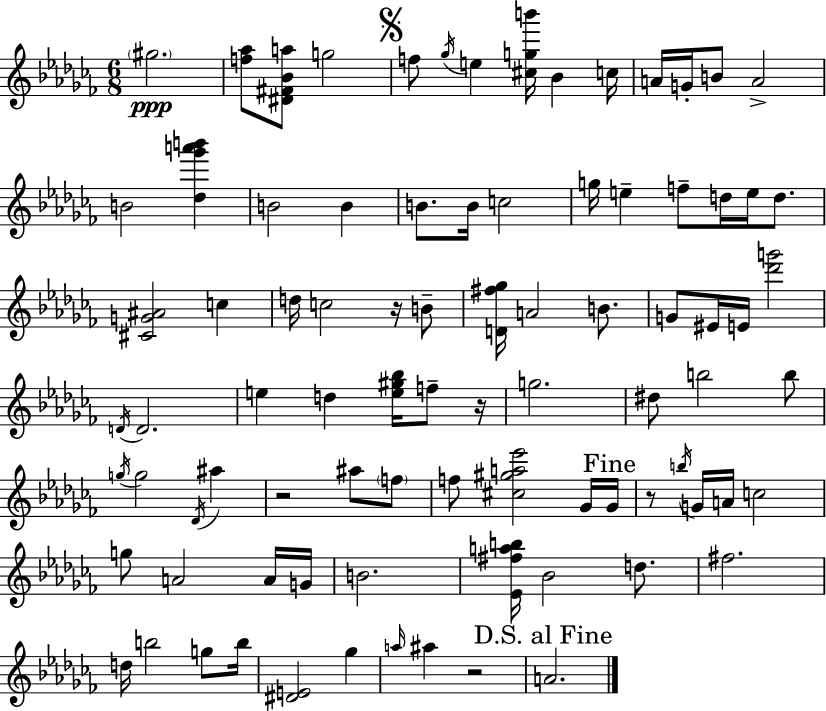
{
  \clef treble
  \numericTimeSignature
  \time 6/8
  \key aes \minor
  \parenthesize gis''2.\ppp | <f'' aes''>8 <dis' fis' bes' a''>8 g''2 | \mark \markup { \musicglyph "scripts.segno" } f''8 \acciaccatura { ges''16 } e''4 <cis'' g'' b'''>16 bes'4 c''16 | a'16 g'16-. b'8 a'2-> | \break b'2 <des'' ges''' a''' b'''>4 | b'2 b'4 | b'8. b'16 c''2 | g''16 e''4-- f''8-- d''16 e''16 d''8. | \break <cis' g' ais'>2 c''4 | d''16 c''2 r16 b'8-- | <d' fis'' ges''>16 a'2 b'8. | g'8 eis'16 e'16 <des''' g'''>2 | \break \acciaccatura { d'16 } d'2. | e''4 d''4 <e'' gis'' bes''>16 f''8-- r16 | g''2. | dis''8 b''2 b''8 | \break \acciaccatura { g''16 } g''2 \acciaccatura { des'16 } ais''4 | r2 ais''8 \parenthesize f''8 | f''8 <cis'' gis'' a'' ees'''>2 ges'16 ges'16 | \once \override Score.RehearsalMark.break-visibility = #begin-of-line-invisible \once \override Score.RehearsalMark.self-alignment-X = #RIGHT \mark "Fine" r8 \acciaccatura { b''16 } g'16 a'16 c''2 | \break g''8 a'2 a'16 g'16 | b'2. | <ees' fis'' a'' b''>16 bes'2 d''8. | fis''2. | \break d''16 b''2 g''8 b''16 | <dis' e'>2 ges''4 | \grace { a''16 } ais''4 r2 | a'2. | \break \once \override Score.RehearsalMark.break-visibility = #begin-of-line-invisible \once \override Score.RehearsalMark.self-alignment-X = #RIGHT \mark "D.S. al Fine" \bar "|."
}